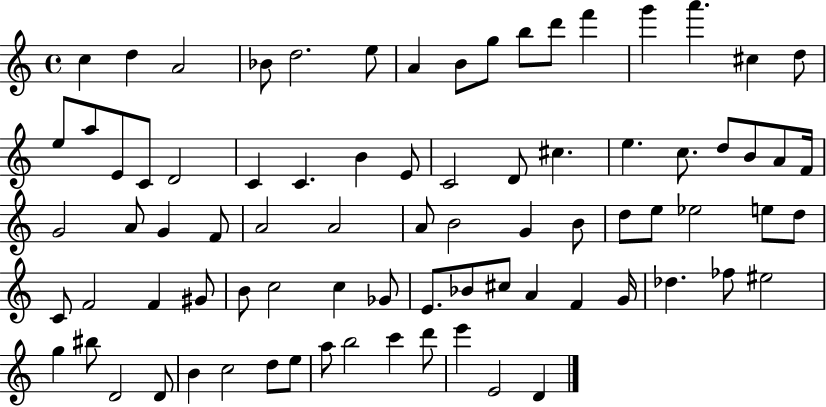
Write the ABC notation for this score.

X:1
T:
M:C
L:1/8
K:C
c2 d2 A4 | _B d6 e | A2 B g b d' f'2 | g'2 a'3 ^c2 d |
e a E C D4 | C2 C3 B2 E | C4 D ^c3 | e3 c3/2 d B A F/2 |
G4 A G2 F | A4 A4 | A B4 G2 B | d e _e4 =e d |
C F4 F2 ^G | B c4 c2 _G | E3/2 _B ^c A2 F2 G/2 | _d3 _f ^e4 |
g2 ^b D4 D | B2 c4 d e | a b4 c'2 d' | e'2 E4 D2 |]